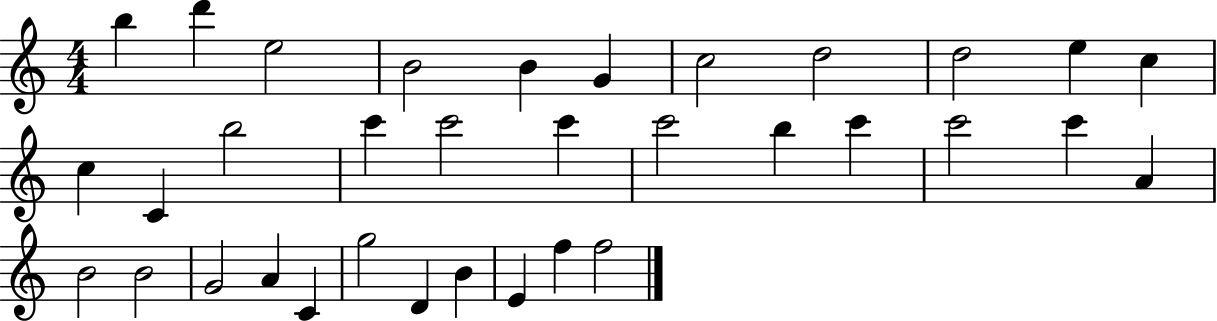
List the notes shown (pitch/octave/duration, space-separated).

B5/q D6/q E5/h B4/h B4/q G4/q C5/h D5/h D5/h E5/q C5/q C5/q C4/q B5/h C6/q C6/h C6/q C6/h B5/q C6/q C6/h C6/q A4/q B4/h B4/h G4/h A4/q C4/q G5/h D4/q B4/q E4/q F5/q F5/h